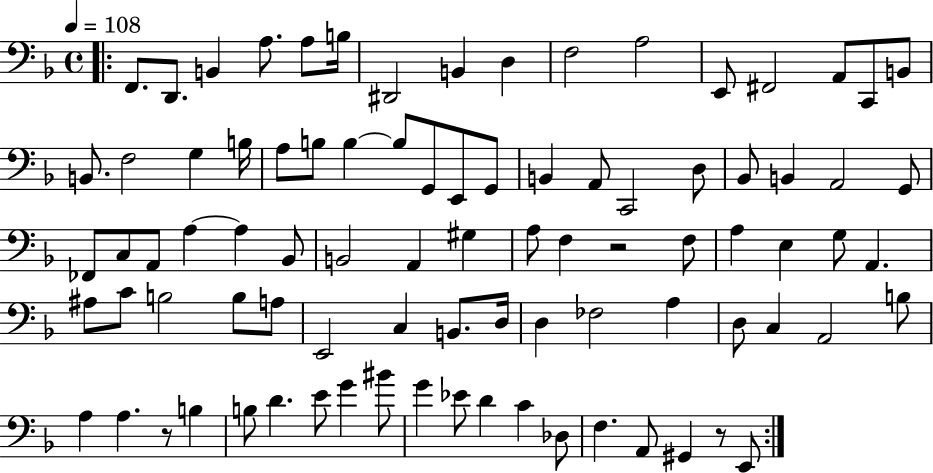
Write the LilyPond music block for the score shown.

{
  \clef bass
  \time 4/4
  \defaultTimeSignature
  \key f \major
  \tempo 4 = 108
  \repeat volta 2 { \bar ".|:" f,8. d,8. b,4 a8. a8 b16 | dis,2 b,4 d4 | f2 a2 | e,8 fis,2 a,8 c,8 b,8 | \break b,8. f2 g4 b16 | a8 b8 b4~ b8 g,8 e,8 g,8 | b,4 a,8 c,2 d8 | bes,8 b,4 a,2 g,8 | \break fes,8 c8 a,8 a4~ a4 bes,8 | b,2 a,4 gis4 | a8 f4 r2 f8 | a4 e4 g8 a,4. | \break ais8 c'8 b2 b8 a8 | e,2 c4 b,8. d16 | d4 fes2 a4 | d8 c4 a,2 b8 | \break a4 a4. r8 b4 | b8 d'4. e'8 g'4 bis'8 | g'4 ees'8 d'4 c'4 des8 | f4. a,8 gis,4 r8 e,8 | \break }
}